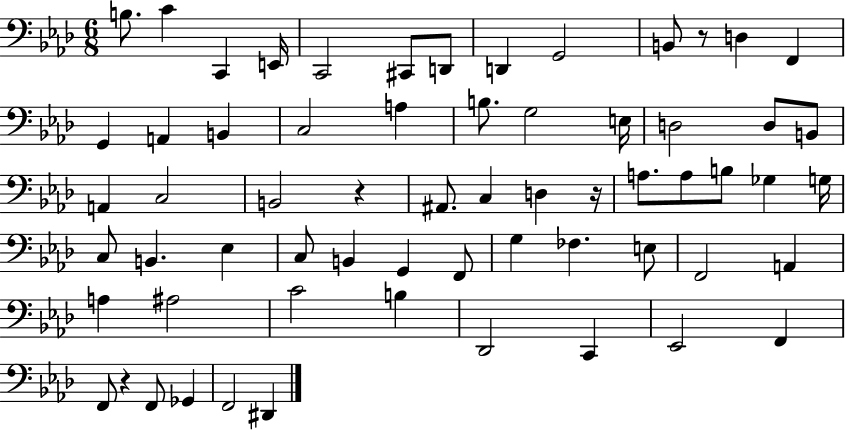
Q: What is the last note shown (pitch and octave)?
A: D#2